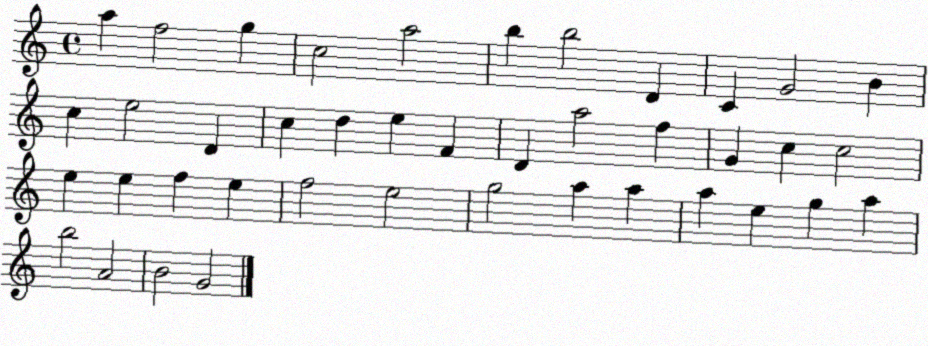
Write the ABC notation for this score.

X:1
T:
M:C
L:1/8
K:C
a2 f4 g2 | c4 a4 | b2 b4 D2 | C2 G4 B2 |
c2 e4 D2 | c2 d2 e2 F2 | D2 a4 f2 | G2 c2 c4 |
e2 e2 f2 e2 | f4 e4 | g4 a2 a2 | a2 e2 g2 a2 |
b4 A4 | B4 G4 |]